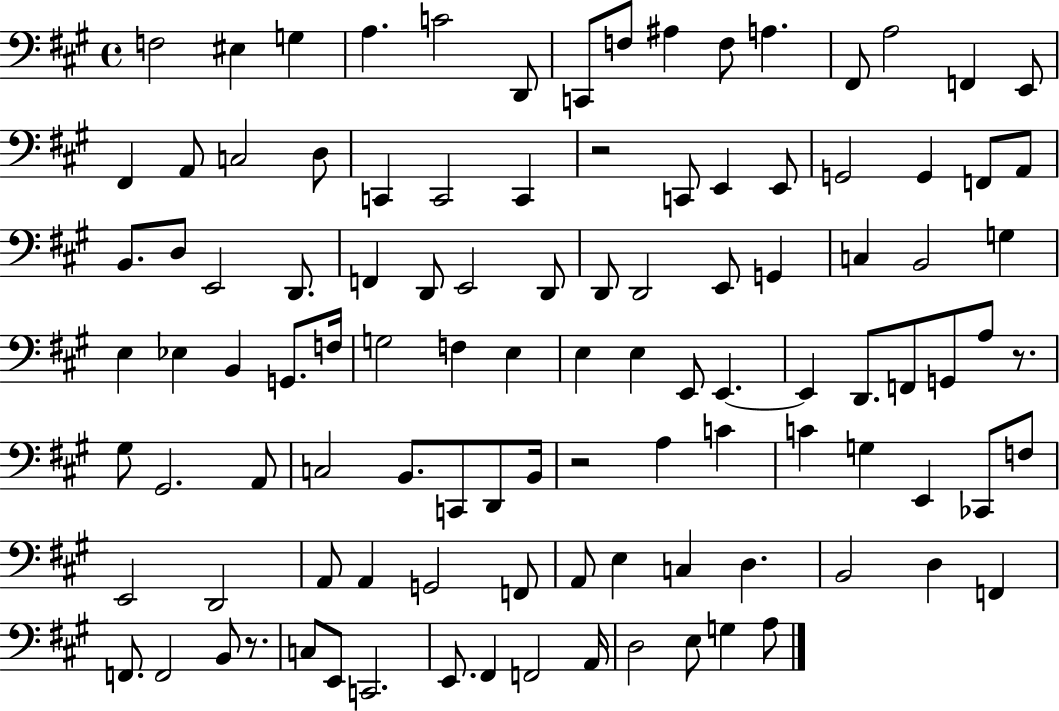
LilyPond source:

{
  \clef bass
  \time 4/4
  \defaultTimeSignature
  \key a \major
  f2 eis4 g4 | a4. c'2 d,8 | c,8 f8 ais4 f8 a4. | fis,8 a2 f,4 e,8 | \break fis,4 a,8 c2 d8 | c,4 c,2 c,4 | r2 c,8 e,4 e,8 | g,2 g,4 f,8 a,8 | \break b,8. d8 e,2 d,8. | f,4 d,8 e,2 d,8 | d,8 d,2 e,8 g,4 | c4 b,2 g4 | \break e4 ees4 b,4 g,8. f16 | g2 f4 e4 | e4 e4 e,8 e,4.~ | e,4 d,8. f,8 g,8 a8 r8. | \break gis8 gis,2. a,8 | c2 b,8. c,8 d,8 b,16 | r2 a4 c'4 | c'4 g4 e,4 ces,8 f8 | \break e,2 d,2 | a,8 a,4 g,2 f,8 | a,8 e4 c4 d4. | b,2 d4 f,4 | \break f,8. f,2 b,8 r8. | c8 e,8 c,2. | e,8. fis,4 f,2 a,16 | d2 e8 g4 a8 | \break \bar "|."
}